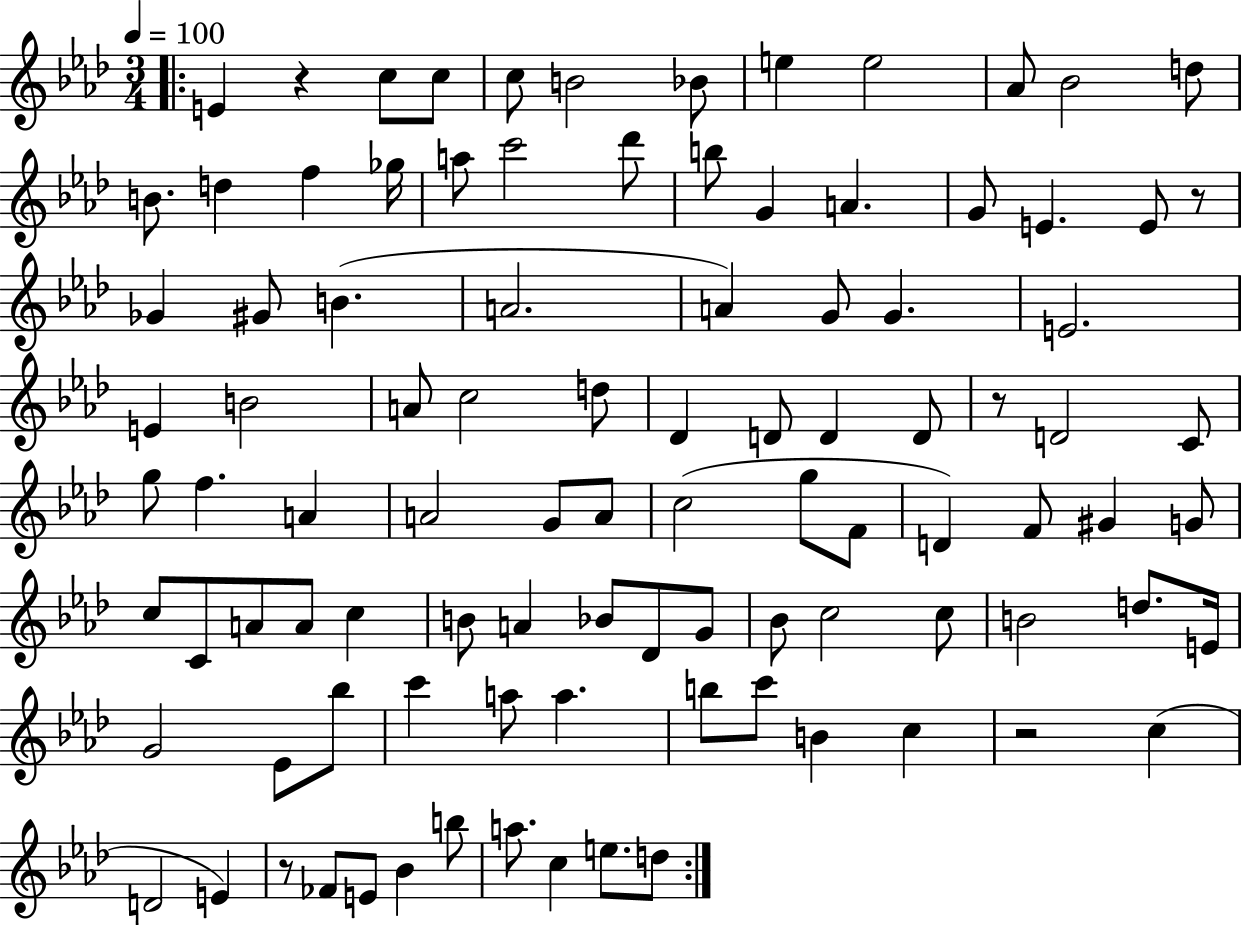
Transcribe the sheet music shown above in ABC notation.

X:1
T:
M:3/4
L:1/8
Q:1/4=100
K:Ab
|: =E2 z2 c c | c =B4 _B | =e2 =e4 | A B4 =d |
=B3/2 =d2 f2 _g/2 | =a c'4 d' | =b G2 =A3 | G =E3 =E z |
_G2 ^G (=B3 | =A6 | =A2) G G3 | =E6 |
=E2 =B4 | =A c4 =d | D2 =D =D2 =D | z =D4 C |
g f3 =A2 | =A4 G =A | (c4 g F | =D2) F ^G2 =G |
c C =A =A c2 | =B =A2 _B D G | B c4 c | =B4 =d3/2 =E/2 |
G4 E b | c'2 =a =a3 | =b c' =B2 c2 | z4 (c2 |
=D4 =E2) | z _F =E B2 =b | =a3/2 c2 =e3/2 =d :|